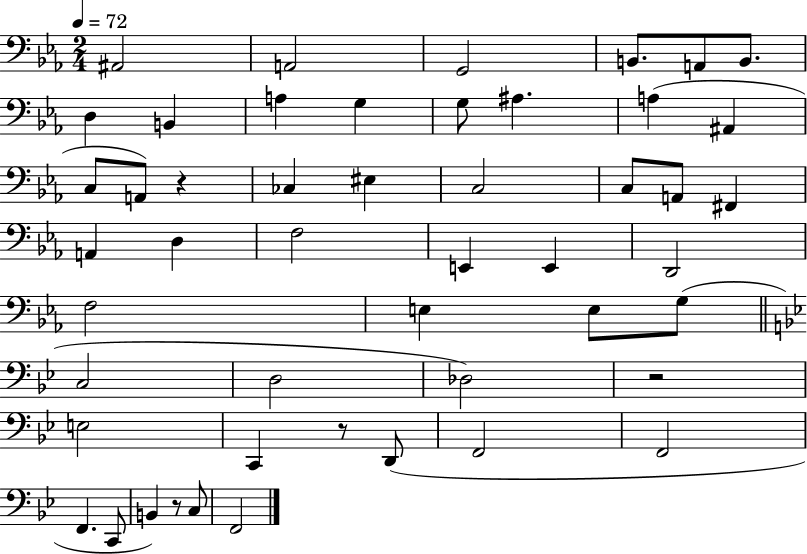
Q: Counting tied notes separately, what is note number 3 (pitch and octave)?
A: G2